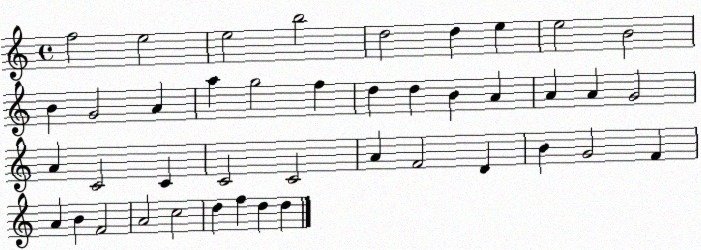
X:1
T:
M:C
L:1/8
K:C
f4 e4 | e4 b4 | d4 d2 e2 | e4 B4 |
B2 G4 A2 | a2 g4 f2 | d2 d2 B2 A2 | A2 A2 G4 |
A2 C4 C2 | C4 C4 | A2 F4 D2 | B2 G4 F2 |
A2 B2 F4 | A4 c4 | d2 f2 d2 d2 |]